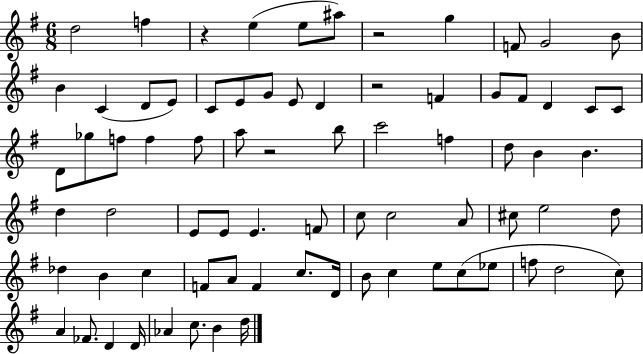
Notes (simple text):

D5/h F5/q R/q E5/q E5/e A#5/e R/h G5/q F4/e G4/h B4/e B4/q C4/q D4/e E4/e C4/e E4/e G4/e E4/e D4/q R/h F4/q G4/e F#4/e D4/q C4/e C4/e D4/e Gb5/e F5/e F5/q F5/e A5/e R/h B5/e C6/h F5/q D5/e B4/q B4/q. D5/q D5/h E4/e E4/e E4/q. F4/e C5/e C5/h A4/e C#5/e E5/h D5/e Db5/q B4/q C5/q F4/e A4/e F4/q C5/e. D4/s B4/e C5/q E5/e C5/e Eb5/e F5/e D5/h C5/e A4/q Fb4/e. D4/q D4/s Ab4/q C5/e. B4/q D5/s